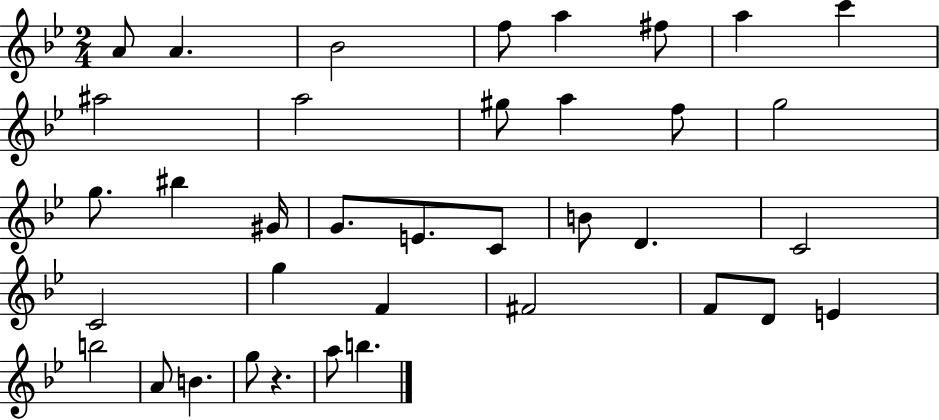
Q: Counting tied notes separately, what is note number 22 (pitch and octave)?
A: D4